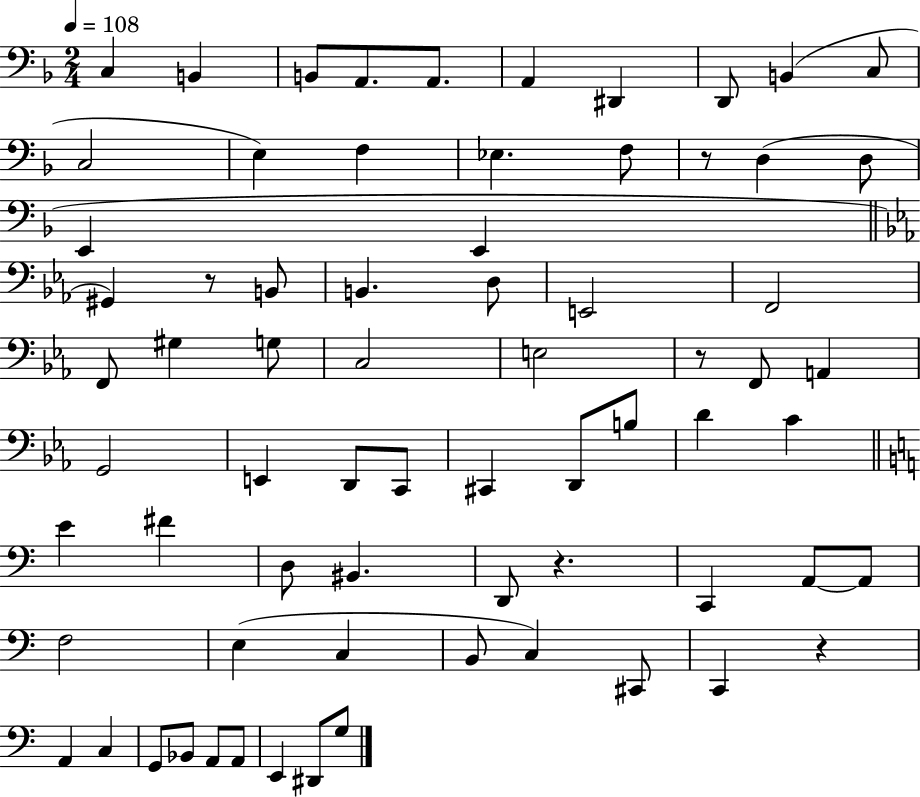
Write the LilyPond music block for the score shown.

{
  \clef bass
  \numericTimeSignature
  \time 2/4
  \key f \major
  \tempo 4 = 108
  c4 b,4 | b,8 a,8. a,8. | a,4 dis,4 | d,8 b,4( c8 | \break c2 | e4) f4 | ees4. f8 | r8 d4( d8 | \break e,4 e,4 | \bar "||" \break \key ees \major gis,4) r8 b,8 | b,4. d8 | e,2 | f,2 | \break f,8 gis4 g8 | c2 | e2 | r8 f,8 a,4 | \break g,2 | e,4 d,8 c,8 | cis,4 d,8 b8 | d'4 c'4 | \break \bar "||" \break \key c \major e'4 fis'4 | d8 bis,4. | d,8 r4. | c,4 a,8~ a,8 | \break f2 | e4( c4 | b,8 c4) cis,8 | c,4 r4 | \break a,4 c4 | g,8 bes,8 a,8 a,8 | e,4 dis,8 g8 | \bar "|."
}